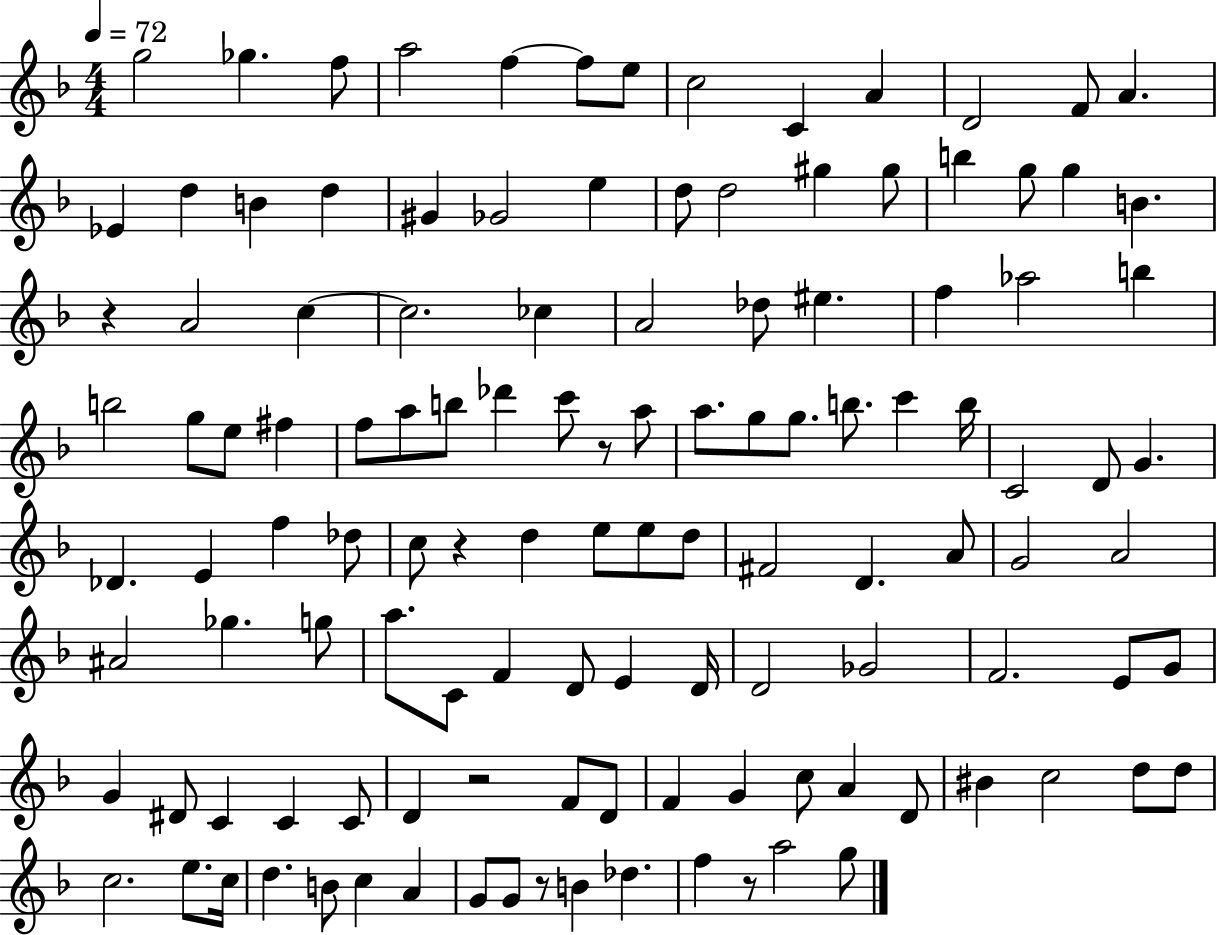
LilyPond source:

{
  \clef treble
  \numericTimeSignature
  \time 4/4
  \key f \major
  \tempo 4 = 72
  g''2 ges''4. f''8 | a''2 f''4~ f''8 e''8 | c''2 c'4 a'4 | d'2 f'8 a'4. | \break ees'4 d''4 b'4 d''4 | gis'4 ges'2 e''4 | d''8 d''2 gis''4 gis''8 | b''4 g''8 g''4 b'4. | \break r4 a'2 c''4~ | c''2. ces''4 | a'2 des''8 eis''4. | f''4 aes''2 b''4 | \break b''2 g''8 e''8 fis''4 | f''8 a''8 b''8 des'''4 c'''8 r8 a''8 | a''8. g''8 g''8. b''8. c'''4 b''16 | c'2 d'8 g'4. | \break des'4. e'4 f''4 des''8 | c''8 r4 d''4 e''8 e''8 d''8 | fis'2 d'4. a'8 | g'2 a'2 | \break ais'2 ges''4. g''8 | a''8. c'8 f'4 d'8 e'4 d'16 | d'2 ges'2 | f'2. e'8 g'8 | \break g'4 dis'8 c'4 c'4 c'8 | d'4 r2 f'8 d'8 | f'4 g'4 c''8 a'4 d'8 | bis'4 c''2 d''8 d''8 | \break c''2. e''8. c''16 | d''4. b'8 c''4 a'4 | g'8 g'8 r8 b'4 des''4. | f''4 r8 a''2 g''8 | \break \bar "|."
}